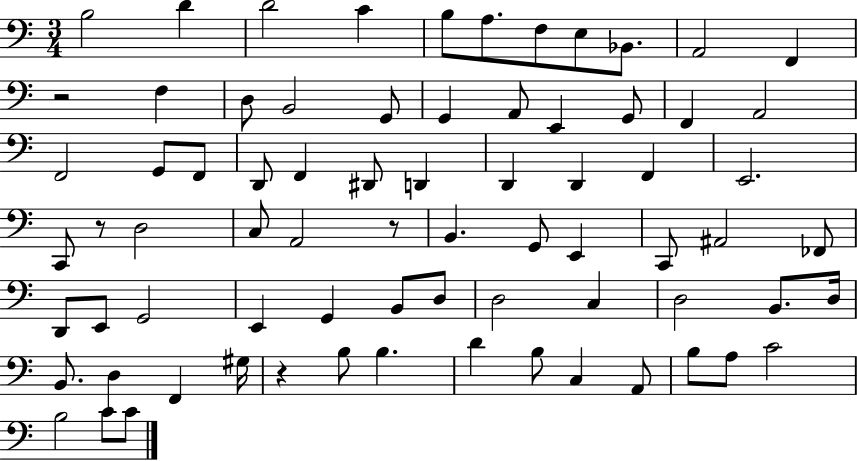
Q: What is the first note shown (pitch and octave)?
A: B3